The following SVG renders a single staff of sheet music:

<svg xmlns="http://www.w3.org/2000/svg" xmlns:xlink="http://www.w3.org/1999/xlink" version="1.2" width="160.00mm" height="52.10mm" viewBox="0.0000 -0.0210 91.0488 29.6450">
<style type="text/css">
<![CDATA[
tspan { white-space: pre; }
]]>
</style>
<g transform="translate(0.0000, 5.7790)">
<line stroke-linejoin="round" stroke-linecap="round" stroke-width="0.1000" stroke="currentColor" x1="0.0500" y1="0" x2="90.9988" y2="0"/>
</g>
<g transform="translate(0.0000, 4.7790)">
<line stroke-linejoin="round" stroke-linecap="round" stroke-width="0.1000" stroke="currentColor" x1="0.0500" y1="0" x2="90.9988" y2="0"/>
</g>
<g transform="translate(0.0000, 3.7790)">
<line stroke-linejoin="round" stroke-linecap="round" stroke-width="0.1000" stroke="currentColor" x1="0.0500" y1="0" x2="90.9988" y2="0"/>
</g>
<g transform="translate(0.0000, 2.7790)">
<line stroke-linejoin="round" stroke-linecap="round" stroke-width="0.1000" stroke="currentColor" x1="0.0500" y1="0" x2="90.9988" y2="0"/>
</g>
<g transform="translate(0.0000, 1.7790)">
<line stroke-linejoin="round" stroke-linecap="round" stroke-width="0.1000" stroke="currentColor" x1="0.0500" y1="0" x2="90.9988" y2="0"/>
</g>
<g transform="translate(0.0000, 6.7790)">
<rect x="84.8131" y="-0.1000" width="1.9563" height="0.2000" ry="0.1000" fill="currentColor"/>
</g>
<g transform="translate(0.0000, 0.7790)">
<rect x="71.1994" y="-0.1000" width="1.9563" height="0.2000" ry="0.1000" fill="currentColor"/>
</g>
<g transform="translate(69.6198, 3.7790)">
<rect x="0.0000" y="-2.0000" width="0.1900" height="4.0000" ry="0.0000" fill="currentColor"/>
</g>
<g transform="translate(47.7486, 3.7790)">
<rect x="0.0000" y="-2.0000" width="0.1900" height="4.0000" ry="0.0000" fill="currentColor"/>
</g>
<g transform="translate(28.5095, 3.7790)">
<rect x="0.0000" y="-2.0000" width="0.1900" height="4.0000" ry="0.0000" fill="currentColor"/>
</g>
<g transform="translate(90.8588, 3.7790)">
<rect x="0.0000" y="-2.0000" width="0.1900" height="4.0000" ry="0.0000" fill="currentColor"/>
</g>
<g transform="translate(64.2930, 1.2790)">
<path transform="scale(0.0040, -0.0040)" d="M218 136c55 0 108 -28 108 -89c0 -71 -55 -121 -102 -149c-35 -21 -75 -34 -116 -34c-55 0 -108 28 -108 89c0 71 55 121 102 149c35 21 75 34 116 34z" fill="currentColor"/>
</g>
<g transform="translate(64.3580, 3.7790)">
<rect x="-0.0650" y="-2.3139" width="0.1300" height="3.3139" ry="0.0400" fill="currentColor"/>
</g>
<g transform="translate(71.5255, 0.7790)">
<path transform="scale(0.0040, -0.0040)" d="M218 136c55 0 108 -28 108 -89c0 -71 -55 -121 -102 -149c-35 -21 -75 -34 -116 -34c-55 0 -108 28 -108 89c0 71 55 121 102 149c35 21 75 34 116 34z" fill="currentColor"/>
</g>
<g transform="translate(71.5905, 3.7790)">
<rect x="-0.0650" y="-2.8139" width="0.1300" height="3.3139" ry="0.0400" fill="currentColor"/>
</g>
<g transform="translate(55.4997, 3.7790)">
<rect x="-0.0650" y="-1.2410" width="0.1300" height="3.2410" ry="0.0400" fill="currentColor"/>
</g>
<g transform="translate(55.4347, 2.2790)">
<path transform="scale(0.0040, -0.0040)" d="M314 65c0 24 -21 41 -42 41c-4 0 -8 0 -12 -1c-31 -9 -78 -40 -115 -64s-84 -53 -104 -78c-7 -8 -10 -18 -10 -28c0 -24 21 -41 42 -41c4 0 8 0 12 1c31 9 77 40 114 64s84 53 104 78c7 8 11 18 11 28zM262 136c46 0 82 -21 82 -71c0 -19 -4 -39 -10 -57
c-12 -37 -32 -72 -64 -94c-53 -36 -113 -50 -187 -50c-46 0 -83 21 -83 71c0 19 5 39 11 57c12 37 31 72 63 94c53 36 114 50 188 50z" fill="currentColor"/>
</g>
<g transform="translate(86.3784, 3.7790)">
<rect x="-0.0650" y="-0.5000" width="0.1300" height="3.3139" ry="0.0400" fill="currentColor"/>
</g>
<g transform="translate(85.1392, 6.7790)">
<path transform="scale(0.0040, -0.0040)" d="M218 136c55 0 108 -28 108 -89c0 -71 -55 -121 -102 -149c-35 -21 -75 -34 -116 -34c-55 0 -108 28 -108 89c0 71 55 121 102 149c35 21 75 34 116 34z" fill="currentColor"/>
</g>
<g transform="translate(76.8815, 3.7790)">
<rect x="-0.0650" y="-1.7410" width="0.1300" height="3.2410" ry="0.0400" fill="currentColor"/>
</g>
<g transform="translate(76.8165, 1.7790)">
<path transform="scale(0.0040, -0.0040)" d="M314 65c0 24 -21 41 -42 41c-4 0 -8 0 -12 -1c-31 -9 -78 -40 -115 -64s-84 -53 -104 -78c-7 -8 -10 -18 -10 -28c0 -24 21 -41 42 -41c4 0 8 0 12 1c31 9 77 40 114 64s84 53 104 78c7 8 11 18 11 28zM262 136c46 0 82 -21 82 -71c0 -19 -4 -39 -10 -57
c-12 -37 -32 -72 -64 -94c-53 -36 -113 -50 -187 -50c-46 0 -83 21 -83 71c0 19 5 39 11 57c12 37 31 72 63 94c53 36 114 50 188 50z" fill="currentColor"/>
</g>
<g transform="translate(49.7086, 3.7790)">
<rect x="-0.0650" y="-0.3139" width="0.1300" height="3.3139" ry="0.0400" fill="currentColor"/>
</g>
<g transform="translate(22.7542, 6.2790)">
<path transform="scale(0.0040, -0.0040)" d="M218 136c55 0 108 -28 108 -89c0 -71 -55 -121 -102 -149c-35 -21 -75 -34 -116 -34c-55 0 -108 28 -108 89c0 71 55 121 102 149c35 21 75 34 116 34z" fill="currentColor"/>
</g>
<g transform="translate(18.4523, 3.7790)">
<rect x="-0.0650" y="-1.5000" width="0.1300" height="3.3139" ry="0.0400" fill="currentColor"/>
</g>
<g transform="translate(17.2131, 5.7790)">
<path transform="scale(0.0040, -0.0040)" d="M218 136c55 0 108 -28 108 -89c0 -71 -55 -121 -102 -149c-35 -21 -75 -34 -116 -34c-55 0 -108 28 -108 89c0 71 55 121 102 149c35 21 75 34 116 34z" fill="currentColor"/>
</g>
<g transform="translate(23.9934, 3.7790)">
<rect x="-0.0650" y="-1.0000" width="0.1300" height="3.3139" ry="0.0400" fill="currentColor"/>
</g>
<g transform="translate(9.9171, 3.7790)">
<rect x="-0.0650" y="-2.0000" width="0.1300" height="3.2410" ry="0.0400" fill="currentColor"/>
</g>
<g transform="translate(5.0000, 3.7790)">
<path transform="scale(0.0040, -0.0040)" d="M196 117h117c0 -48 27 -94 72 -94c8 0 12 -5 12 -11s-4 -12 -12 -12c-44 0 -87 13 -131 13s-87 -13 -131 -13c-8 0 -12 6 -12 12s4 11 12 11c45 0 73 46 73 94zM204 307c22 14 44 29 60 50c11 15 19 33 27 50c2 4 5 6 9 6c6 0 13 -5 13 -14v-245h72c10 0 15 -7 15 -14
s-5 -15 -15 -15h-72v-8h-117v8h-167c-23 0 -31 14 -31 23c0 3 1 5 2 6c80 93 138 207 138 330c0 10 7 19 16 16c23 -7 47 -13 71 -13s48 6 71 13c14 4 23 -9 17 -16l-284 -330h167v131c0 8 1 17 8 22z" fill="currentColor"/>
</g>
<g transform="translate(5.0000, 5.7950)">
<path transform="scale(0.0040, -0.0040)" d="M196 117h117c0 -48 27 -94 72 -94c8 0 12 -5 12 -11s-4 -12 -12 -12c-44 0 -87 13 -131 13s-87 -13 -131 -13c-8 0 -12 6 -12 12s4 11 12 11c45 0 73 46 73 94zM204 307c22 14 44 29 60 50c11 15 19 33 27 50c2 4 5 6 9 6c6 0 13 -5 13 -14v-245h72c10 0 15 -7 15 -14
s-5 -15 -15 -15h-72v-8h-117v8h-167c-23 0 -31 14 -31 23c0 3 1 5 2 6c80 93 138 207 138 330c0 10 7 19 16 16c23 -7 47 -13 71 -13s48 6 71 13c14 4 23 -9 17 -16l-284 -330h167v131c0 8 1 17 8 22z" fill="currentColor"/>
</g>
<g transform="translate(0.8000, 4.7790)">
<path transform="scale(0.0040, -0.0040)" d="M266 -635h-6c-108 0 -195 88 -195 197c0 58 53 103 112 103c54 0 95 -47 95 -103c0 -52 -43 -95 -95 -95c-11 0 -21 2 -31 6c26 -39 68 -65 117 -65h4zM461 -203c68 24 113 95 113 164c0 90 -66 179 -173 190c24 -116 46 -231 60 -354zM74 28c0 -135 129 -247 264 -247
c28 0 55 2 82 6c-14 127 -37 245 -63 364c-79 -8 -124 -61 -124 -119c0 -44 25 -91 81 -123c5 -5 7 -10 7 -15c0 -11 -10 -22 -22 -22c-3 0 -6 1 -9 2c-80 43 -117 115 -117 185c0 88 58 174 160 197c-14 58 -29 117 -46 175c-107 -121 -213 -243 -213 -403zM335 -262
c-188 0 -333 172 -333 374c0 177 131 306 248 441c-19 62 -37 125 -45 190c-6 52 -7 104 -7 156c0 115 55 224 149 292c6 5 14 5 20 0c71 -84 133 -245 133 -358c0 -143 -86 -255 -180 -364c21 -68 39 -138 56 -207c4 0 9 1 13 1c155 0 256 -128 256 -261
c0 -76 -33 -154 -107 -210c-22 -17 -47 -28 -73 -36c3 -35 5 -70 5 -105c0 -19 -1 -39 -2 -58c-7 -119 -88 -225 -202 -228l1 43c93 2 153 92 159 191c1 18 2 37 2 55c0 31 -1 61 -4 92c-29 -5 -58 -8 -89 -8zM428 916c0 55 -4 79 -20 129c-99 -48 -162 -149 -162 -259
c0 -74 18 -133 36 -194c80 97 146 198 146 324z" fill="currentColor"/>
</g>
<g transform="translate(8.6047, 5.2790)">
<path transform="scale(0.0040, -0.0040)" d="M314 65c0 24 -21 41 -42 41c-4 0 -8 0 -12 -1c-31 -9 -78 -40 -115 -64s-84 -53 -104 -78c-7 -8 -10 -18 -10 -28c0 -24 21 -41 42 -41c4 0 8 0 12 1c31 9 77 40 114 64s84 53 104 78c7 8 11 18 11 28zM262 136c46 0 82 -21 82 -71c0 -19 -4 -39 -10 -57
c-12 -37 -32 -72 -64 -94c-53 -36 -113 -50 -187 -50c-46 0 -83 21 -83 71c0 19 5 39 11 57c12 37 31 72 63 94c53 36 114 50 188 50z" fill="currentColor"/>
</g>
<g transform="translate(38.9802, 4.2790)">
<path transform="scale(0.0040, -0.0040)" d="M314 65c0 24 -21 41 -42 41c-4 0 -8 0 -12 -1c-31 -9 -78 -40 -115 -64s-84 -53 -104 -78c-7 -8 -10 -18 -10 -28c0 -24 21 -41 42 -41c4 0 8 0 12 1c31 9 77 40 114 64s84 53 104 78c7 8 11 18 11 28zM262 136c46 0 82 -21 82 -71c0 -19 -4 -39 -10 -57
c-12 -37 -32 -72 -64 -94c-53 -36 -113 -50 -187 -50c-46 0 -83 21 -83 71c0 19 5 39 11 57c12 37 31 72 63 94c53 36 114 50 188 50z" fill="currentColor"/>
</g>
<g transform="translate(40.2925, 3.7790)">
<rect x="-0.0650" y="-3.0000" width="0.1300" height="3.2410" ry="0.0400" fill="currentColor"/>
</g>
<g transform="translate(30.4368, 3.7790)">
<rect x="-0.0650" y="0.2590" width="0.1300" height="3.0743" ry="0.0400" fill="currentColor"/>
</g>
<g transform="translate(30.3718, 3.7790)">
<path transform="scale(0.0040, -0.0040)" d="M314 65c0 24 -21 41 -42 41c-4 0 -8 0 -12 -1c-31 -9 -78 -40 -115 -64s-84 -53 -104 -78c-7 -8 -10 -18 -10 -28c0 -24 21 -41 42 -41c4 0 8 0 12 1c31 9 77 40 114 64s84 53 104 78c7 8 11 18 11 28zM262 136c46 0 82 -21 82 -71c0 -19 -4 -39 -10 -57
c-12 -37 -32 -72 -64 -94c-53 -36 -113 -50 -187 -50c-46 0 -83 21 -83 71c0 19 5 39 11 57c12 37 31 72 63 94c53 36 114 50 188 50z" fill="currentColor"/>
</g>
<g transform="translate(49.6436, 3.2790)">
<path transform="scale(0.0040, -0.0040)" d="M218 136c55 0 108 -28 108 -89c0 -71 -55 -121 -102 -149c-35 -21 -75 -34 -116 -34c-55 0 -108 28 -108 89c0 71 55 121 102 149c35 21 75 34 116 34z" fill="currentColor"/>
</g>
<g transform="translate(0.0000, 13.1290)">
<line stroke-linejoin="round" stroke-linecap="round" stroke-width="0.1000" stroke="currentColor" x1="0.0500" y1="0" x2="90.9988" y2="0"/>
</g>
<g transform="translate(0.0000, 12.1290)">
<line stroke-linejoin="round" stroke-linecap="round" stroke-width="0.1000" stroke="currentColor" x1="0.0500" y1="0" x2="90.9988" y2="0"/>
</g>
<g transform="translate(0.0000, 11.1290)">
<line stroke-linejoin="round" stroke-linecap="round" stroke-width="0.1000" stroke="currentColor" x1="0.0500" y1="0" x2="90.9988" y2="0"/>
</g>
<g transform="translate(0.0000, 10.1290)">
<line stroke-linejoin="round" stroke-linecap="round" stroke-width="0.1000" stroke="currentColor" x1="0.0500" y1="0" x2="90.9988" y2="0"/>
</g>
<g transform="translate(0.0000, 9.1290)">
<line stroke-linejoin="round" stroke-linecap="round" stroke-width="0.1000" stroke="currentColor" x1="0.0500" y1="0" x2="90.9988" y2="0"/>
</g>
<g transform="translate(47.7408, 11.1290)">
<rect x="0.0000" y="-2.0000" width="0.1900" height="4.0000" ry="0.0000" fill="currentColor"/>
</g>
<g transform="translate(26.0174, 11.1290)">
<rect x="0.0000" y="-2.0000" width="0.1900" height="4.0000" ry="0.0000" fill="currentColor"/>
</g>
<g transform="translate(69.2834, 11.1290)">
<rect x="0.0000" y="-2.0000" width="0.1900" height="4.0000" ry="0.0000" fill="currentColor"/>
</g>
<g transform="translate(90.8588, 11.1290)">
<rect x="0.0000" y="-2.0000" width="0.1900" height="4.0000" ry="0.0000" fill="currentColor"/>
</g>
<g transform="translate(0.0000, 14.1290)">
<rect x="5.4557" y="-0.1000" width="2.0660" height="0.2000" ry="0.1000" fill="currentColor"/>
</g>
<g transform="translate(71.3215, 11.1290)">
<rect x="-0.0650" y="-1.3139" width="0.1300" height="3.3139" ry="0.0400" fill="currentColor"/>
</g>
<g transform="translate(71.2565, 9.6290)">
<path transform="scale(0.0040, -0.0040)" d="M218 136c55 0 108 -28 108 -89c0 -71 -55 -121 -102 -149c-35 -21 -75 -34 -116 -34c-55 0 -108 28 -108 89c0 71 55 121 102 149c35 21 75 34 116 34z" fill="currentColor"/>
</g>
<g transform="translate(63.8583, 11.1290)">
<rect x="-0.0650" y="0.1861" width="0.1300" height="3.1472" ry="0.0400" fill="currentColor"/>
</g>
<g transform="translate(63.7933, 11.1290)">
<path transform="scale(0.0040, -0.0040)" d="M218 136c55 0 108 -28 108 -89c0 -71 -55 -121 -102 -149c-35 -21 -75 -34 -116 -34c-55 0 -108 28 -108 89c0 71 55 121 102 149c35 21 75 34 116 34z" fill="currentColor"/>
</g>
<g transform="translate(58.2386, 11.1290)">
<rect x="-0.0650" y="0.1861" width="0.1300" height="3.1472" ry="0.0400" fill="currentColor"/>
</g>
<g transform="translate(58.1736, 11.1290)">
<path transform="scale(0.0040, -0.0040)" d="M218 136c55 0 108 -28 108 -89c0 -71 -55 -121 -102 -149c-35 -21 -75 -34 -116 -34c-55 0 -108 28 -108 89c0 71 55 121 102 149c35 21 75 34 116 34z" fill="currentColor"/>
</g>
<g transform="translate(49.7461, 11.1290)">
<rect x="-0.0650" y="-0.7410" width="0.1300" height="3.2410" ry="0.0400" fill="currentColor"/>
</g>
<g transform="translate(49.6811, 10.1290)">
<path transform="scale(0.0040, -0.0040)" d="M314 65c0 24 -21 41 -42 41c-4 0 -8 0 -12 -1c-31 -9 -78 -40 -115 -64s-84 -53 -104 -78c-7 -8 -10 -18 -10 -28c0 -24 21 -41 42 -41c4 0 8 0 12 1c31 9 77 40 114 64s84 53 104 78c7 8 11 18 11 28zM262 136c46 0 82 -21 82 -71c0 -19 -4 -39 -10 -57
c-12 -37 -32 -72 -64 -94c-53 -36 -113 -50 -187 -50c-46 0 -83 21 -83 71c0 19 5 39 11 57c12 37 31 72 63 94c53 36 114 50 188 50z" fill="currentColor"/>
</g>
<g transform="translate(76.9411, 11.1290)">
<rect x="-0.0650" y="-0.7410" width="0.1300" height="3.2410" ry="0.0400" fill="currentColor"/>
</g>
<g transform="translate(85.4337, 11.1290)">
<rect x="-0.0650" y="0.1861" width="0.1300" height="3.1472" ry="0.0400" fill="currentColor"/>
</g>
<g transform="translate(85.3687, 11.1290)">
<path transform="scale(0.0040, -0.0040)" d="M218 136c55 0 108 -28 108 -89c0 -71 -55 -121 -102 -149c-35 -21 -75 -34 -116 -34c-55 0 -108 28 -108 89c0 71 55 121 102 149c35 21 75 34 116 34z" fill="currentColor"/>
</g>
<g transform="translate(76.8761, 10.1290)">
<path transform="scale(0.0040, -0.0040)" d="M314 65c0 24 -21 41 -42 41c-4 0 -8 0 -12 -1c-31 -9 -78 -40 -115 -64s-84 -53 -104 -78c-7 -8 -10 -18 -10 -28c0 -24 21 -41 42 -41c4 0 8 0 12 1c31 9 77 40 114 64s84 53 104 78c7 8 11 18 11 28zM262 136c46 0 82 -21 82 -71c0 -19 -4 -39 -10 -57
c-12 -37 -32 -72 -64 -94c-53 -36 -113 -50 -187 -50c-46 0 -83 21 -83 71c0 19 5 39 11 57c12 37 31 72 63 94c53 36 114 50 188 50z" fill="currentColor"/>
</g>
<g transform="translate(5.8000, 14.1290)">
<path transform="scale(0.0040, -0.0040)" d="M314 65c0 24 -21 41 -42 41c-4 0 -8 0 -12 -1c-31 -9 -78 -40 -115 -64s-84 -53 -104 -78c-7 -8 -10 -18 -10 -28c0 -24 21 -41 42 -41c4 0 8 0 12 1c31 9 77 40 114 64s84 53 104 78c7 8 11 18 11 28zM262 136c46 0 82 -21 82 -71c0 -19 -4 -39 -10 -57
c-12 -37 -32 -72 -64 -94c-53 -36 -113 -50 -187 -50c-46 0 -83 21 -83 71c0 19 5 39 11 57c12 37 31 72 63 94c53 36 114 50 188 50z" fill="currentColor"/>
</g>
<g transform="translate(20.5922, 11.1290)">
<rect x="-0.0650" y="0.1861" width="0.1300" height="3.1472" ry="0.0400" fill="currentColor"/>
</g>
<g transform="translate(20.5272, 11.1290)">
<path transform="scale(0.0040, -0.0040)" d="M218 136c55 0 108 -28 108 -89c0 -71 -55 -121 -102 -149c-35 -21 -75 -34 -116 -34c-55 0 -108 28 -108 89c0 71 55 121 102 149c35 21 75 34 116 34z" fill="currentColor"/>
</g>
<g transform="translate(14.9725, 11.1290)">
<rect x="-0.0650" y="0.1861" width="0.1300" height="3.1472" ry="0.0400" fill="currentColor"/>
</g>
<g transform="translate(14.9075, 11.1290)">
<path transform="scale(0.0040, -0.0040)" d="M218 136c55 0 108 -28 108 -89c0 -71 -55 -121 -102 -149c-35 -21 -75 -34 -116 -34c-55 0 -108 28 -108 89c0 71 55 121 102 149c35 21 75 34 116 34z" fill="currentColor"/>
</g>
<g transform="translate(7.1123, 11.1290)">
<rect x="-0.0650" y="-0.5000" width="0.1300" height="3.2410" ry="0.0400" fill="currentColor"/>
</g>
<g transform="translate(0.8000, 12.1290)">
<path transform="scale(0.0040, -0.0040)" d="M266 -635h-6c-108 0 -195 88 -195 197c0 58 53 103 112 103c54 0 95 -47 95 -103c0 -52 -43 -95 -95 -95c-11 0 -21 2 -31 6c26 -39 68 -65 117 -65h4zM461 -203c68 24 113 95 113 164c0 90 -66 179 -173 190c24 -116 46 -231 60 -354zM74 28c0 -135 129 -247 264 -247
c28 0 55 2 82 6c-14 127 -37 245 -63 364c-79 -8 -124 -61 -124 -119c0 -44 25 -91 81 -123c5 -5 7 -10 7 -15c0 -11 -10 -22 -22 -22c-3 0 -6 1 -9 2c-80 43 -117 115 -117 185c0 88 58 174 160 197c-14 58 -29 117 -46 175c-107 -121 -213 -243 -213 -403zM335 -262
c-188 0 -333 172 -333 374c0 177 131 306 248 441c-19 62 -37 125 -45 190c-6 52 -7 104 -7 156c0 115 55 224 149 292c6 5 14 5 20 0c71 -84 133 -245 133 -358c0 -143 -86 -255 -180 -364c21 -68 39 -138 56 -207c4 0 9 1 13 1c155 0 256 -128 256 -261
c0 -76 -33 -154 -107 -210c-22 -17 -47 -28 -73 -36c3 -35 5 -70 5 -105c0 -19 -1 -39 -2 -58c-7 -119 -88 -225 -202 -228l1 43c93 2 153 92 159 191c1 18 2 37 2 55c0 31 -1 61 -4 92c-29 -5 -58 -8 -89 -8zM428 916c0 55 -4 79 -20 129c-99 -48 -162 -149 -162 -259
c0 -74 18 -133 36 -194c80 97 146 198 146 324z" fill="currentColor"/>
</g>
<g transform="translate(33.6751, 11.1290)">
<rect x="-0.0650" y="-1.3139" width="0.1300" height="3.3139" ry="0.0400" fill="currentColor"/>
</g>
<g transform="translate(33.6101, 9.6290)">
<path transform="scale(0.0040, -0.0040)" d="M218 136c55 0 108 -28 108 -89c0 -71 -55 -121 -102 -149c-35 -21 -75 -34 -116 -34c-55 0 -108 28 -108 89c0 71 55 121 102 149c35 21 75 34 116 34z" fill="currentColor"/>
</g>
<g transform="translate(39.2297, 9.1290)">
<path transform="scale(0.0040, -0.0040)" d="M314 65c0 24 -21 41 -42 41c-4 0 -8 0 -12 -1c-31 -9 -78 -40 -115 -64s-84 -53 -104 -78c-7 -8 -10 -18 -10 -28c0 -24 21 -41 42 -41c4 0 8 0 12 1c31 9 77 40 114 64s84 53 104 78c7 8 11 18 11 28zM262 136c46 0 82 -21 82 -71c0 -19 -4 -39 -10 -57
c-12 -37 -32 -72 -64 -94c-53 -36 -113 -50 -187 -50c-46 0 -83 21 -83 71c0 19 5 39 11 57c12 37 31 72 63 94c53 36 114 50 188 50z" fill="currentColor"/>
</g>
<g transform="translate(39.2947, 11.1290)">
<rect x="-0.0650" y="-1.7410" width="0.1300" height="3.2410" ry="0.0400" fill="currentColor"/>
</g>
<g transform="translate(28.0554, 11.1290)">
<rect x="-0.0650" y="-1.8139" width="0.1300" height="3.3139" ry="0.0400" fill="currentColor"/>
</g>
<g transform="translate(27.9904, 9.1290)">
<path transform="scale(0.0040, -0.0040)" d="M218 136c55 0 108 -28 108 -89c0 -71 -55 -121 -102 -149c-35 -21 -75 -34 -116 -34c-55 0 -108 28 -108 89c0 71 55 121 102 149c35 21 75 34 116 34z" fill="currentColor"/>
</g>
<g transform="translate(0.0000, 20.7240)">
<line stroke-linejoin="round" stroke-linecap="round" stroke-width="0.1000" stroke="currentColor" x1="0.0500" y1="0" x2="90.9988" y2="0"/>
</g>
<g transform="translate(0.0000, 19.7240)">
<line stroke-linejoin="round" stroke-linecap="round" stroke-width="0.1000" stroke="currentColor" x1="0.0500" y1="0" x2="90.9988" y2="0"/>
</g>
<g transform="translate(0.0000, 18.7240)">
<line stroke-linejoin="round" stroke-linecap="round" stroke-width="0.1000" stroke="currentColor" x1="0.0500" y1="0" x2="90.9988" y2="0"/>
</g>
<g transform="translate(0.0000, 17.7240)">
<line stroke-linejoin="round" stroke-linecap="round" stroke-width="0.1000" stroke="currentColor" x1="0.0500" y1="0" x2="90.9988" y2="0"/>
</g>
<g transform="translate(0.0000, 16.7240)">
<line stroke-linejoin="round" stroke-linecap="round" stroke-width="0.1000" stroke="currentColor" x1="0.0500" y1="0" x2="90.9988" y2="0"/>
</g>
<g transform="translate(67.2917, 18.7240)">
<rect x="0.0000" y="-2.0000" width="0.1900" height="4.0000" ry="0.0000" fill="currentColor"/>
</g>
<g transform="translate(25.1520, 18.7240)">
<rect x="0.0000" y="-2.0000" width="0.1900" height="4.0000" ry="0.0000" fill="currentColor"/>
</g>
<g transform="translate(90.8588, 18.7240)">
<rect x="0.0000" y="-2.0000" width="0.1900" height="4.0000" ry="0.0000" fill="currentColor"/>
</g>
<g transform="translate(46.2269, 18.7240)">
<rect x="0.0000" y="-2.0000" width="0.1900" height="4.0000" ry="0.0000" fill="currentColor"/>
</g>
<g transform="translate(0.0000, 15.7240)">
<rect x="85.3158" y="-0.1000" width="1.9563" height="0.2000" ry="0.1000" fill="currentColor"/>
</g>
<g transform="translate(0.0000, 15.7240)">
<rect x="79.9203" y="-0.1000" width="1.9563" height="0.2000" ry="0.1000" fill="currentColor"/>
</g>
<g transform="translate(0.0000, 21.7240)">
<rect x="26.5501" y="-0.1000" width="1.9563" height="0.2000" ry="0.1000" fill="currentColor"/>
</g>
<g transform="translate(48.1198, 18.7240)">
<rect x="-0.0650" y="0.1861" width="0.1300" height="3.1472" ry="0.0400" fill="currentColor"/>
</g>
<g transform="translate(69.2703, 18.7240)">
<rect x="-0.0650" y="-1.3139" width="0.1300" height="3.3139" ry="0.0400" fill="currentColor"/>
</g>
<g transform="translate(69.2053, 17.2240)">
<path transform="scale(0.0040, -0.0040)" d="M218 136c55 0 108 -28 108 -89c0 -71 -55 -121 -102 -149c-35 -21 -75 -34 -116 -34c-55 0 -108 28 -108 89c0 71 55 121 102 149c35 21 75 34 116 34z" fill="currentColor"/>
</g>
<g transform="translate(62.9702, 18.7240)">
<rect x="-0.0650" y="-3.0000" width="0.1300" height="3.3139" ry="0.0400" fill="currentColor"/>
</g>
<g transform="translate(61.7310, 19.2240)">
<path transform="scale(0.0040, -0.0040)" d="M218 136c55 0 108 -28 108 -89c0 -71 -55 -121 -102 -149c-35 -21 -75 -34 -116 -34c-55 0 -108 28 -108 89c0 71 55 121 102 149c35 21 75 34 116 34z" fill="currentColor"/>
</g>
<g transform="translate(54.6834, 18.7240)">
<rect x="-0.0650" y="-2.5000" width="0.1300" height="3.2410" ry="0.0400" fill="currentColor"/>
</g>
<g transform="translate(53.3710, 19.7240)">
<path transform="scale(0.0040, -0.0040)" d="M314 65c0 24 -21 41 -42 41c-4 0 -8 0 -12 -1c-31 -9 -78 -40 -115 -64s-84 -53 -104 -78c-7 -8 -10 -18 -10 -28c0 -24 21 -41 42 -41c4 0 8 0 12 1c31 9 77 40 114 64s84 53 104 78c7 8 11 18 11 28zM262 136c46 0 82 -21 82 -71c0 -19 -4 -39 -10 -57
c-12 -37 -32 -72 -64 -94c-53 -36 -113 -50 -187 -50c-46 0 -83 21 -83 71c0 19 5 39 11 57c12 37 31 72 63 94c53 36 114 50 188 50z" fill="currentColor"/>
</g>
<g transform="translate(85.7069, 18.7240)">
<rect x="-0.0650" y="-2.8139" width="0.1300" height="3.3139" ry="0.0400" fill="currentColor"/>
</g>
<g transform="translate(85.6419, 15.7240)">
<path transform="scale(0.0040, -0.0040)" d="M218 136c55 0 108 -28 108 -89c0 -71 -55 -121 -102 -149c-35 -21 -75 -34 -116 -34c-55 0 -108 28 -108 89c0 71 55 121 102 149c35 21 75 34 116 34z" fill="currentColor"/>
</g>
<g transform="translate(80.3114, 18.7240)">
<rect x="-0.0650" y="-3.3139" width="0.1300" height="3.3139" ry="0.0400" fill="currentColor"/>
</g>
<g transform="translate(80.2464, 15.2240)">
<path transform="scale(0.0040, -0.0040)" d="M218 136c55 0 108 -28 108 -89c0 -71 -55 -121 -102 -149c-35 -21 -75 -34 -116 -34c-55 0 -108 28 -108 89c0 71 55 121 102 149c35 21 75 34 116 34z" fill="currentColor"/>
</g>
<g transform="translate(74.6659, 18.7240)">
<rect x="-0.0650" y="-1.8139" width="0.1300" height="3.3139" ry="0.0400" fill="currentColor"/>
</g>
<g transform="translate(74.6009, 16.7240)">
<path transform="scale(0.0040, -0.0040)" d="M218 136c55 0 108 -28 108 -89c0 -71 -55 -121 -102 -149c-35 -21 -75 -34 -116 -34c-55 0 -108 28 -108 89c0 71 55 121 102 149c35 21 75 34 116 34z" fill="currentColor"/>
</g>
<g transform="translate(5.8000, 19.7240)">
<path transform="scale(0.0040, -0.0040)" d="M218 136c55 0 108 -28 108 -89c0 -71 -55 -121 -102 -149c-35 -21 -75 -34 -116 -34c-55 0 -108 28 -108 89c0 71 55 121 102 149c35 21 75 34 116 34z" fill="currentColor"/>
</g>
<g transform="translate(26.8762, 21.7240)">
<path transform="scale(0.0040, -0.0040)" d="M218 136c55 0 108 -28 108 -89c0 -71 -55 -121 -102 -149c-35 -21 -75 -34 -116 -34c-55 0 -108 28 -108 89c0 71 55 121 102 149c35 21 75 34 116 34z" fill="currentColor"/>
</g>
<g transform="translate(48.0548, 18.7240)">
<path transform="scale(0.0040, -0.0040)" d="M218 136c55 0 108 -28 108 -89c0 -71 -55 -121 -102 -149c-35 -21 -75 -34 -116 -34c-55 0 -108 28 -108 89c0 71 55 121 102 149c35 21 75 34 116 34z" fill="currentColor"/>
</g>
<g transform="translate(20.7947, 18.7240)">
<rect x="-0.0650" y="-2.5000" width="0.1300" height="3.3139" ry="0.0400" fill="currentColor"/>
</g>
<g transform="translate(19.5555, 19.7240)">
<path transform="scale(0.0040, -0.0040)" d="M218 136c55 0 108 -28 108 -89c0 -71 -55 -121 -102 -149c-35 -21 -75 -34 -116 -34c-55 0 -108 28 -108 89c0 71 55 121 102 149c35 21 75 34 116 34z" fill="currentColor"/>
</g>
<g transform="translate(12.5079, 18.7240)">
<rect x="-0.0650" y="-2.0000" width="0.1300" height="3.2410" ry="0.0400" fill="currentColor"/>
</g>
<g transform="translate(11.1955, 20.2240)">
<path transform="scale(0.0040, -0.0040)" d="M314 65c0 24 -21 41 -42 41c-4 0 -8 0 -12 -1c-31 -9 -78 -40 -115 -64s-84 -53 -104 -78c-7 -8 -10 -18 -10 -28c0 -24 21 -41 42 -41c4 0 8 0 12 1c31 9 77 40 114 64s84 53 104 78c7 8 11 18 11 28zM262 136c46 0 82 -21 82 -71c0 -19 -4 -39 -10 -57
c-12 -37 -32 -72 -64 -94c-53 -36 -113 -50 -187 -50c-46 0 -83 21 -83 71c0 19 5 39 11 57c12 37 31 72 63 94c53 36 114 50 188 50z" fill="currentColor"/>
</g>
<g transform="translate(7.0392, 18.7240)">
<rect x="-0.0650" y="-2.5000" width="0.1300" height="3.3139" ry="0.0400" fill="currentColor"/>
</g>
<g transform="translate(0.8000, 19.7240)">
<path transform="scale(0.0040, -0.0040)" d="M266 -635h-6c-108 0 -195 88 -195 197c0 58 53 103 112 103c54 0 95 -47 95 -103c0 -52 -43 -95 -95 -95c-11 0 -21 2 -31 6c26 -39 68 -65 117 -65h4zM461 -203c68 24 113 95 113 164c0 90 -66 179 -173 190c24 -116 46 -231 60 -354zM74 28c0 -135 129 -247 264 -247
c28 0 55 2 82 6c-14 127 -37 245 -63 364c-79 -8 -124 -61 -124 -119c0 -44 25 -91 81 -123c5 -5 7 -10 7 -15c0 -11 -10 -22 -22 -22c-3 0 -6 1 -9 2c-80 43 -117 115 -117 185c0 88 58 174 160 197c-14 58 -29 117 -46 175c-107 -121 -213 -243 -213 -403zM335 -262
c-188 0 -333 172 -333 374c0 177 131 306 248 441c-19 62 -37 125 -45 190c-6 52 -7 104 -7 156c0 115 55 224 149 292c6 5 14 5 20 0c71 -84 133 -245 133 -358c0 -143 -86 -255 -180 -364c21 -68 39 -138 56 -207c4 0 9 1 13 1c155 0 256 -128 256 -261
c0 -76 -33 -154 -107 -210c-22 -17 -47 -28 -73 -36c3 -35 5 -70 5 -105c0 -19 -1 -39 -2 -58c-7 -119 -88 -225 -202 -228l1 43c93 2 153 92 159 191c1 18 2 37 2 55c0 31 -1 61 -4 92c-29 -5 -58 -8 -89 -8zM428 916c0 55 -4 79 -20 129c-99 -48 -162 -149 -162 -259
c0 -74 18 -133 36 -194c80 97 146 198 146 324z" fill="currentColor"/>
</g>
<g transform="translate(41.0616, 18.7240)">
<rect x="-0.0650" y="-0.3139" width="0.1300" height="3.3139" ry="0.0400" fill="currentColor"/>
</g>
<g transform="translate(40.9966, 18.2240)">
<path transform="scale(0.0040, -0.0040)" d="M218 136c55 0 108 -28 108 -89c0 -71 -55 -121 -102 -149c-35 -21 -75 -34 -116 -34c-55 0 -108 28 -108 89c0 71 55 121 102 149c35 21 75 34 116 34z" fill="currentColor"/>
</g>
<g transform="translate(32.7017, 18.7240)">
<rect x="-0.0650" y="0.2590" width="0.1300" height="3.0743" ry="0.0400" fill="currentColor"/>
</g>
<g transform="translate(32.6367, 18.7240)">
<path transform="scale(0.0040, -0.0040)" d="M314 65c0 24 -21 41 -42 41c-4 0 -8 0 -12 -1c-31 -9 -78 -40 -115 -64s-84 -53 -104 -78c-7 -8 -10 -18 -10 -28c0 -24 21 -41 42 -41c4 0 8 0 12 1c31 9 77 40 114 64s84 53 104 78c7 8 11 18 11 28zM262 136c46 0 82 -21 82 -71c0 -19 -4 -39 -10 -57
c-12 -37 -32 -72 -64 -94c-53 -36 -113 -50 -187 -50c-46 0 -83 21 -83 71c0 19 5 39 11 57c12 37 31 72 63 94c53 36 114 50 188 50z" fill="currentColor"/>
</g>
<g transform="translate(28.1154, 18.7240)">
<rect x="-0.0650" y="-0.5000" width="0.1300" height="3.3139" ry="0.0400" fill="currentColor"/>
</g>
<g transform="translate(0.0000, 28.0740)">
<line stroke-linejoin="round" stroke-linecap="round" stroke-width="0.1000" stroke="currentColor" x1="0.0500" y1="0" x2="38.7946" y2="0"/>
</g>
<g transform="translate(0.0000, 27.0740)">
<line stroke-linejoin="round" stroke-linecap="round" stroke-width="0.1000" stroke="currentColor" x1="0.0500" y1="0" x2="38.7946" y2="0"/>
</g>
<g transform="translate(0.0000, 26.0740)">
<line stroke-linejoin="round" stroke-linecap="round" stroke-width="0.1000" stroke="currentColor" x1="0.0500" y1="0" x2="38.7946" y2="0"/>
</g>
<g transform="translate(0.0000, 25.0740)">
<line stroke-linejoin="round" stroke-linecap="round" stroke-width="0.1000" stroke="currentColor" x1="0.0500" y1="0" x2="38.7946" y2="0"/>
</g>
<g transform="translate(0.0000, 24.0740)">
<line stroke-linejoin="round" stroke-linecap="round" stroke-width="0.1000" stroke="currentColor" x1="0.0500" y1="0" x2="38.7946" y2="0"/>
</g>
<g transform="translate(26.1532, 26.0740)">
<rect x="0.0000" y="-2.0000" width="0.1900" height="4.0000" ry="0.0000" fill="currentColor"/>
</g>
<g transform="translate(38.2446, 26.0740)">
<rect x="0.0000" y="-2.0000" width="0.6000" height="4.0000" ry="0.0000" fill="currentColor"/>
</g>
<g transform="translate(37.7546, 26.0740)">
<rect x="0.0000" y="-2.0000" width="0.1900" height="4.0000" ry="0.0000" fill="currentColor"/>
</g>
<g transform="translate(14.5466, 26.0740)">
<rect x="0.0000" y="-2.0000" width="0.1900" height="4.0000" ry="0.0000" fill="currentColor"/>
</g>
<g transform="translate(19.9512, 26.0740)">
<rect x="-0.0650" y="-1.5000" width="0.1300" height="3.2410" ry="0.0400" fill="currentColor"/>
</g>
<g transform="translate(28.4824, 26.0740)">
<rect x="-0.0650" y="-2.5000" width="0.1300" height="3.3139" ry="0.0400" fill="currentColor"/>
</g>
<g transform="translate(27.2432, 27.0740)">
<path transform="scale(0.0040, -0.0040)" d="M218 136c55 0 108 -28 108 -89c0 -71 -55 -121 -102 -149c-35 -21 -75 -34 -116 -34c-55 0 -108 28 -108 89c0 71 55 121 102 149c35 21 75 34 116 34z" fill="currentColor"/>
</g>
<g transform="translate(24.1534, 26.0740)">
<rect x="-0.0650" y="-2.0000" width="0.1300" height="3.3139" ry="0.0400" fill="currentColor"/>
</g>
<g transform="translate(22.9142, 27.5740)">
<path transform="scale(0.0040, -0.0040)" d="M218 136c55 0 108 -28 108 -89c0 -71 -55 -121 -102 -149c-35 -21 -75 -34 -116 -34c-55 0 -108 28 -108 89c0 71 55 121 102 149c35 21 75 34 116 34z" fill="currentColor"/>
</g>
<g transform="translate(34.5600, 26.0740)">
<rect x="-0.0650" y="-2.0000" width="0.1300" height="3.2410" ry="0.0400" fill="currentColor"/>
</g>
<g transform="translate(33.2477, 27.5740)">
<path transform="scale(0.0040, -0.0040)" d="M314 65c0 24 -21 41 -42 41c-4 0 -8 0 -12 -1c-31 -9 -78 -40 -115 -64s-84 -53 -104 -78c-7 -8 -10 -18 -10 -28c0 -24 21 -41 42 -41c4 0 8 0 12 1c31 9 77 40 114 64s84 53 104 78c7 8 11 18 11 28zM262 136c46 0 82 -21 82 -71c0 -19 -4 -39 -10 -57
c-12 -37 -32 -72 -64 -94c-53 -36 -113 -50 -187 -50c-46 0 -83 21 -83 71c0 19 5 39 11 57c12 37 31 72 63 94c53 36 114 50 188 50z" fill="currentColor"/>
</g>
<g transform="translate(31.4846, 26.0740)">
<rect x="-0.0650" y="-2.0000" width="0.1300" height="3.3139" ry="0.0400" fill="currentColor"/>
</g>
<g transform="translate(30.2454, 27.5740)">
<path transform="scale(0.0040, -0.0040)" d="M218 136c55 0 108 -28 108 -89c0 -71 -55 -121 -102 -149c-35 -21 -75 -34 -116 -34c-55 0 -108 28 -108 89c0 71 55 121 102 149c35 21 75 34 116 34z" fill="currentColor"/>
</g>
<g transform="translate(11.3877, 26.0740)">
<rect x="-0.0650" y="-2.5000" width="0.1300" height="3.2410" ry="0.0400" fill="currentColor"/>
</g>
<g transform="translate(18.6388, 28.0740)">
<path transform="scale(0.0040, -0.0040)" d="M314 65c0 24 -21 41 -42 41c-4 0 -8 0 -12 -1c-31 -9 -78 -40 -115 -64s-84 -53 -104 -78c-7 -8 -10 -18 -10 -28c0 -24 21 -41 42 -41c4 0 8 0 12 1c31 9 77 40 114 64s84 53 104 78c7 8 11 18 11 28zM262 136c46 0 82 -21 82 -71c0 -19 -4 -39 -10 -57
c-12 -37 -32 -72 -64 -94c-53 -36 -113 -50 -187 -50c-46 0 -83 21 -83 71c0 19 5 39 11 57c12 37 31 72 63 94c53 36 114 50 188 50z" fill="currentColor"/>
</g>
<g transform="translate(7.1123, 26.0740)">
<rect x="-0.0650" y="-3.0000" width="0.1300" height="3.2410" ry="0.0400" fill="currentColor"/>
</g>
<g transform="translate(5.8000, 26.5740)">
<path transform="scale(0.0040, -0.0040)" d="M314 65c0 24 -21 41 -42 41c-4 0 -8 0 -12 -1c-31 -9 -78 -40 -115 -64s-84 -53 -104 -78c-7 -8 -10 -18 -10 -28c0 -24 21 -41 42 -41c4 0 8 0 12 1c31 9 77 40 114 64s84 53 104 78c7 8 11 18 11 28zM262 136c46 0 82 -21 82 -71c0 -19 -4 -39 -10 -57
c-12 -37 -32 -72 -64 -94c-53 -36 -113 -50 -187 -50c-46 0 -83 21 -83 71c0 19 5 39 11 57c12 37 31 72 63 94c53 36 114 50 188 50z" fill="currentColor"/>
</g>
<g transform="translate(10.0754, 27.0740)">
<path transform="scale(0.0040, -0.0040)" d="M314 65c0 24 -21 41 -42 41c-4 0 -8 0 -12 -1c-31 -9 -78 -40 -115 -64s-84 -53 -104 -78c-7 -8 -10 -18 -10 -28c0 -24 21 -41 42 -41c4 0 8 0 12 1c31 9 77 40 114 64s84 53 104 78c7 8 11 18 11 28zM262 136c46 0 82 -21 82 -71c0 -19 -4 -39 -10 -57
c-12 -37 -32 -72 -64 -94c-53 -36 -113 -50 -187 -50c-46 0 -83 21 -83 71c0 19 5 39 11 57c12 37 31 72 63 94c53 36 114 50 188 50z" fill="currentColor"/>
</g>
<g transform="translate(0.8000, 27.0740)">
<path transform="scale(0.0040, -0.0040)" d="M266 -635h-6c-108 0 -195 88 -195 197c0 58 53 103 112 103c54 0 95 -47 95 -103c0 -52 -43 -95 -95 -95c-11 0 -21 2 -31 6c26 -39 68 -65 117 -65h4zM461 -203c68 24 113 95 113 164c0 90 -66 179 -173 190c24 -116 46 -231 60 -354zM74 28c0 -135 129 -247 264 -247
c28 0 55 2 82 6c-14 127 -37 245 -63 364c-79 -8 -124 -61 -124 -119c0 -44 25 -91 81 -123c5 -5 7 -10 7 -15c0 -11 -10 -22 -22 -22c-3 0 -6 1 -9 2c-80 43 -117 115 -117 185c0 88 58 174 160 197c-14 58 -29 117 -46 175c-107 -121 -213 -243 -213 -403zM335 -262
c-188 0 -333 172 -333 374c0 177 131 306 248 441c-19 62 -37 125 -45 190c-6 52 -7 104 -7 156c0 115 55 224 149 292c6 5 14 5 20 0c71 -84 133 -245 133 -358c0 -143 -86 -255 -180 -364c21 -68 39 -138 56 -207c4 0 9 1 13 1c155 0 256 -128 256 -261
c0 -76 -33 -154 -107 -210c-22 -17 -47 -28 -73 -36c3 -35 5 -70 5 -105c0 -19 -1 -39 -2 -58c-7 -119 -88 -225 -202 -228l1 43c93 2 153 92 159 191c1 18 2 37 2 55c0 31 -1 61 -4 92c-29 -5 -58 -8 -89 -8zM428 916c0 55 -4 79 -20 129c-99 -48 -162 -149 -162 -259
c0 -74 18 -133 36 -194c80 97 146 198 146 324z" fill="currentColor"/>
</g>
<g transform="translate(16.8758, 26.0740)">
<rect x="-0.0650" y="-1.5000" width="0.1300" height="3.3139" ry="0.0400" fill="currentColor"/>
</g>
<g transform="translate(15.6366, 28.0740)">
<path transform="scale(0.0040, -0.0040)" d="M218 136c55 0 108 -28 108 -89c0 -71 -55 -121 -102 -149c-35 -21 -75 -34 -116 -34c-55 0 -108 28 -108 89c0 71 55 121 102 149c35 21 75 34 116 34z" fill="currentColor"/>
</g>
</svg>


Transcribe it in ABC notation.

X:1
T:
M:4/4
L:1/8
K:C
F4 E2 D2 | B4 A4 | c2 e4 g2 | a2 f4 C2 |
C4 B2 B2 | f2 e2 f4 | d4 B2 B2 | e2 d4 B2 |
G2 F4 G2 | C2 B4 c2 | B2 G4 A2 | e2 f2 b2 a2 |
A4 G4 | E2 E4 F2 | G2 F2 F4 |]